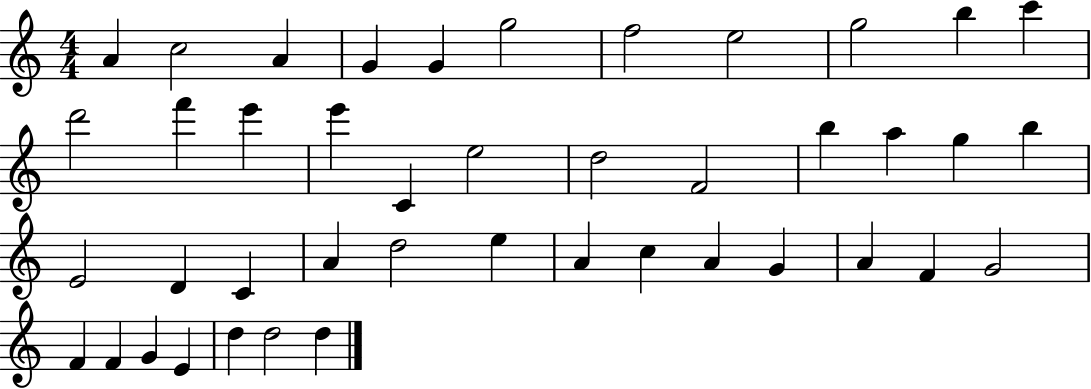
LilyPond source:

{
  \clef treble
  \numericTimeSignature
  \time 4/4
  \key c \major
  a'4 c''2 a'4 | g'4 g'4 g''2 | f''2 e''2 | g''2 b''4 c'''4 | \break d'''2 f'''4 e'''4 | e'''4 c'4 e''2 | d''2 f'2 | b''4 a''4 g''4 b''4 | \break e'2 d'4 c'4 | a'4 d''2 e''4 | a'4 c''4 a'4 g'4 | a'4 f'4 g'2 | \break f'4 f'4 g'4 e'4 | d''4 d''2 d''4 | \bar "|."
}